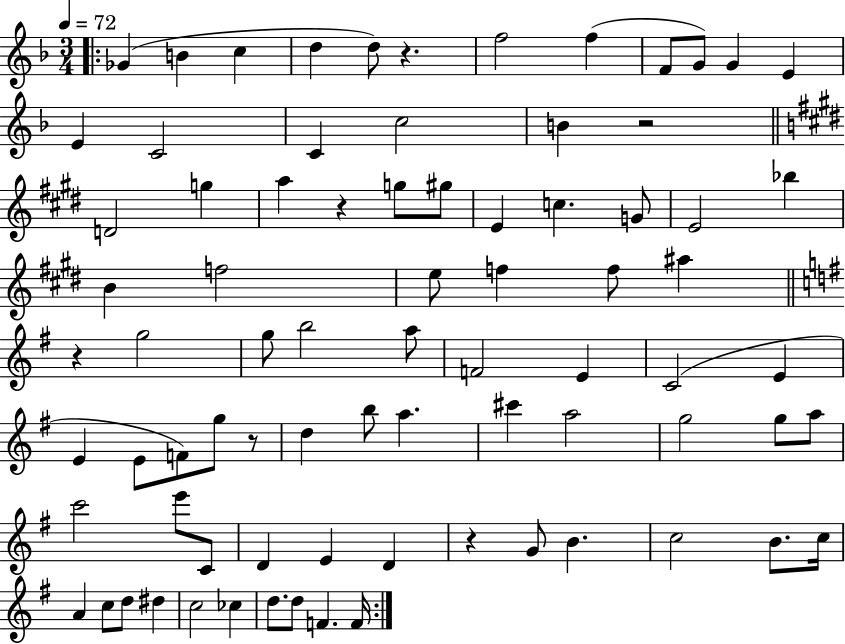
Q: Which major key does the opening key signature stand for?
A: F major